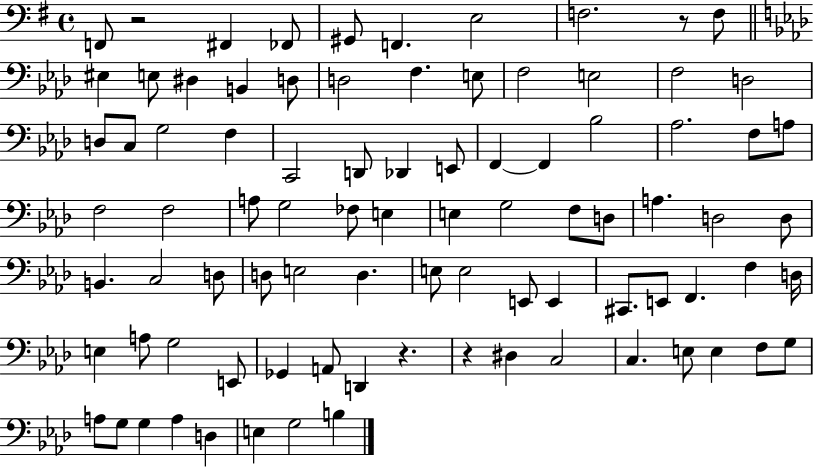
{
  \clef bass
  \time 4/4
  \defaultTimeSignature
  \key g \major
  f,8 r2 fis,4 fes,8 | gis,8 f,4. e2 | f2. r8 f8 | \bar "||" \break \key aes \major eis4 e8 dis4 b,4 d8 | d2 f4. e8 | f2 e2 | f2 d2 | \break d8 c8 g2 f4 | c,2 d,8 des,4 e,8 | f,4~ f,4 bes2 | aes2. f8 a8 | \break f2 f2 | a8 g2 fes8 e4 | e4 g2 f8 d8 | a4. d2 d8 | \break b,4. c2 d8 | d8 e2 d4. | e8 e2 e,8 e,4 | cis,8. e,8 f,4. f4 d16 | \break e4 a8 g2 e,8 | ges,4 a,8 d,4 r4. | r4 dis4 c2 | c4. e8 e4 f8 g8 | \break a8 g8 g4 a4 d4 | e4 g2 b4 | \bar "|."
}